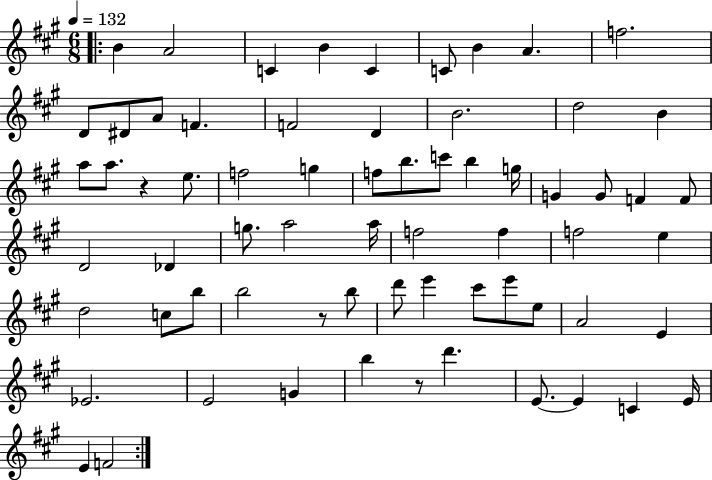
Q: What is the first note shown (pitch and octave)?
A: B4